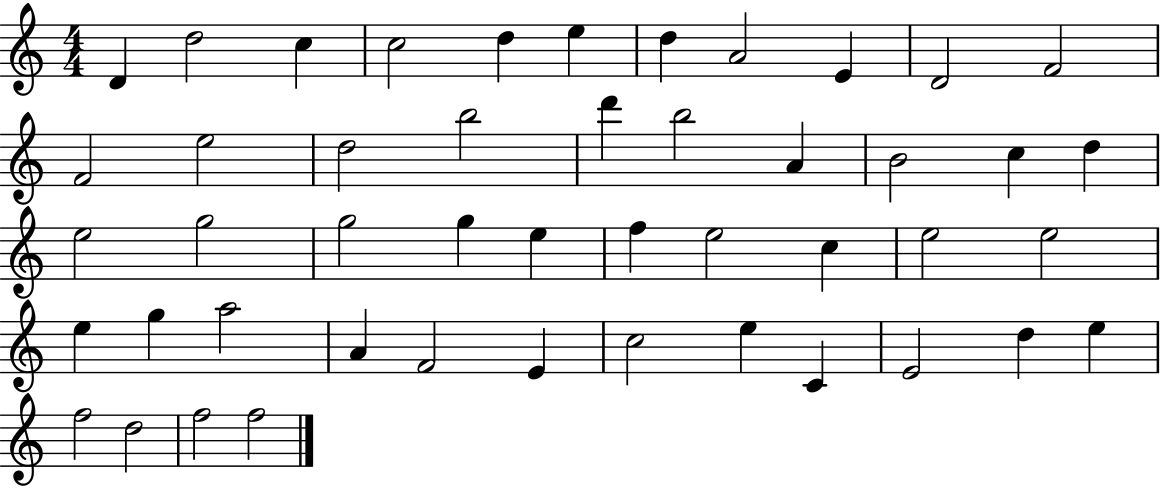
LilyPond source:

{
  \clef treble
  \numericTimeSignature
  \time 4/4
  \key c \major
  d'4 d''2 c''4 | c''2 d''4 e''4 | d''4 a'2 e'4 | d'2 f'2 | \break f'2 e''2 | d''2 b''2 | d'''4 b''2 a'4 | b'2 c''4 d''4 | \break e''2 g''2 | g''2 g''4 e''4 | f''4 e''2 c''4 | e''2 e''2 | \break e''4 g''4 a''2 | a'4 f'2 e'4 | c''2 e''4 c'4 | e'2 d''4 e''4 | \break f''2 d''2 | f''2 f''2 | \bar "|."
}